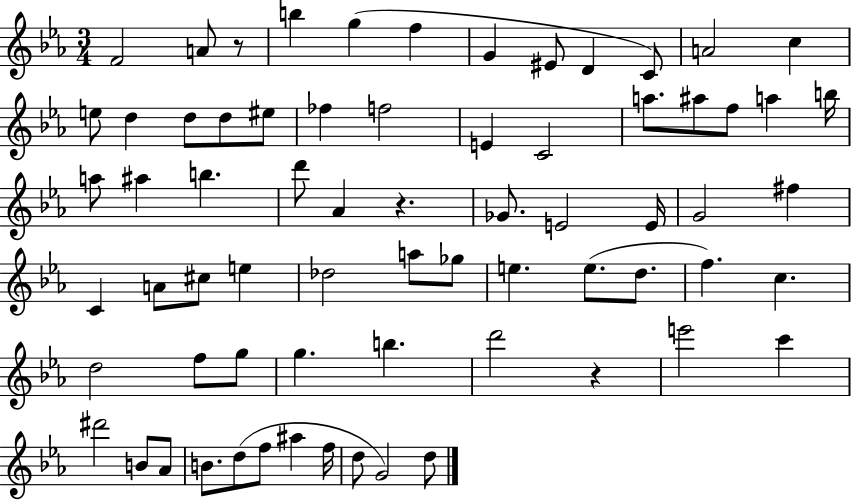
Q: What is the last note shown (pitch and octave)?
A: D5